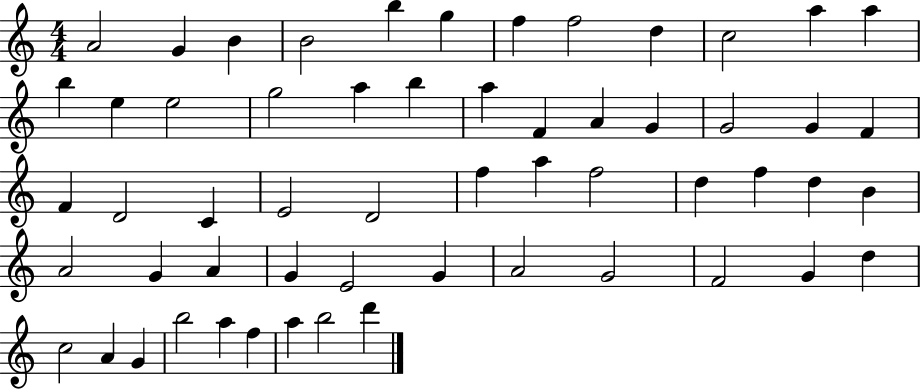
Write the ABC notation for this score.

X:1
T:
M:4/4
L:1/8
K:C
A4 G2 B2 | B4 b2 g2 | f2 f4 d2 | c4 a2 a2 |
b2 e2 e4 | g4 a2 b2 | a2 F2 A2 G2 | G4 G2 F2 |
F2 D4 C2 | E4 D4 | f2 a2 f4 | d2 f2 d2 B2 |
A4 G2 A2 | G2 E4 G2 | A4 G4 | F4 G2 d2 |
c4 A2 G2 | b4 a2 f2 | a2 b4 d'2 |]